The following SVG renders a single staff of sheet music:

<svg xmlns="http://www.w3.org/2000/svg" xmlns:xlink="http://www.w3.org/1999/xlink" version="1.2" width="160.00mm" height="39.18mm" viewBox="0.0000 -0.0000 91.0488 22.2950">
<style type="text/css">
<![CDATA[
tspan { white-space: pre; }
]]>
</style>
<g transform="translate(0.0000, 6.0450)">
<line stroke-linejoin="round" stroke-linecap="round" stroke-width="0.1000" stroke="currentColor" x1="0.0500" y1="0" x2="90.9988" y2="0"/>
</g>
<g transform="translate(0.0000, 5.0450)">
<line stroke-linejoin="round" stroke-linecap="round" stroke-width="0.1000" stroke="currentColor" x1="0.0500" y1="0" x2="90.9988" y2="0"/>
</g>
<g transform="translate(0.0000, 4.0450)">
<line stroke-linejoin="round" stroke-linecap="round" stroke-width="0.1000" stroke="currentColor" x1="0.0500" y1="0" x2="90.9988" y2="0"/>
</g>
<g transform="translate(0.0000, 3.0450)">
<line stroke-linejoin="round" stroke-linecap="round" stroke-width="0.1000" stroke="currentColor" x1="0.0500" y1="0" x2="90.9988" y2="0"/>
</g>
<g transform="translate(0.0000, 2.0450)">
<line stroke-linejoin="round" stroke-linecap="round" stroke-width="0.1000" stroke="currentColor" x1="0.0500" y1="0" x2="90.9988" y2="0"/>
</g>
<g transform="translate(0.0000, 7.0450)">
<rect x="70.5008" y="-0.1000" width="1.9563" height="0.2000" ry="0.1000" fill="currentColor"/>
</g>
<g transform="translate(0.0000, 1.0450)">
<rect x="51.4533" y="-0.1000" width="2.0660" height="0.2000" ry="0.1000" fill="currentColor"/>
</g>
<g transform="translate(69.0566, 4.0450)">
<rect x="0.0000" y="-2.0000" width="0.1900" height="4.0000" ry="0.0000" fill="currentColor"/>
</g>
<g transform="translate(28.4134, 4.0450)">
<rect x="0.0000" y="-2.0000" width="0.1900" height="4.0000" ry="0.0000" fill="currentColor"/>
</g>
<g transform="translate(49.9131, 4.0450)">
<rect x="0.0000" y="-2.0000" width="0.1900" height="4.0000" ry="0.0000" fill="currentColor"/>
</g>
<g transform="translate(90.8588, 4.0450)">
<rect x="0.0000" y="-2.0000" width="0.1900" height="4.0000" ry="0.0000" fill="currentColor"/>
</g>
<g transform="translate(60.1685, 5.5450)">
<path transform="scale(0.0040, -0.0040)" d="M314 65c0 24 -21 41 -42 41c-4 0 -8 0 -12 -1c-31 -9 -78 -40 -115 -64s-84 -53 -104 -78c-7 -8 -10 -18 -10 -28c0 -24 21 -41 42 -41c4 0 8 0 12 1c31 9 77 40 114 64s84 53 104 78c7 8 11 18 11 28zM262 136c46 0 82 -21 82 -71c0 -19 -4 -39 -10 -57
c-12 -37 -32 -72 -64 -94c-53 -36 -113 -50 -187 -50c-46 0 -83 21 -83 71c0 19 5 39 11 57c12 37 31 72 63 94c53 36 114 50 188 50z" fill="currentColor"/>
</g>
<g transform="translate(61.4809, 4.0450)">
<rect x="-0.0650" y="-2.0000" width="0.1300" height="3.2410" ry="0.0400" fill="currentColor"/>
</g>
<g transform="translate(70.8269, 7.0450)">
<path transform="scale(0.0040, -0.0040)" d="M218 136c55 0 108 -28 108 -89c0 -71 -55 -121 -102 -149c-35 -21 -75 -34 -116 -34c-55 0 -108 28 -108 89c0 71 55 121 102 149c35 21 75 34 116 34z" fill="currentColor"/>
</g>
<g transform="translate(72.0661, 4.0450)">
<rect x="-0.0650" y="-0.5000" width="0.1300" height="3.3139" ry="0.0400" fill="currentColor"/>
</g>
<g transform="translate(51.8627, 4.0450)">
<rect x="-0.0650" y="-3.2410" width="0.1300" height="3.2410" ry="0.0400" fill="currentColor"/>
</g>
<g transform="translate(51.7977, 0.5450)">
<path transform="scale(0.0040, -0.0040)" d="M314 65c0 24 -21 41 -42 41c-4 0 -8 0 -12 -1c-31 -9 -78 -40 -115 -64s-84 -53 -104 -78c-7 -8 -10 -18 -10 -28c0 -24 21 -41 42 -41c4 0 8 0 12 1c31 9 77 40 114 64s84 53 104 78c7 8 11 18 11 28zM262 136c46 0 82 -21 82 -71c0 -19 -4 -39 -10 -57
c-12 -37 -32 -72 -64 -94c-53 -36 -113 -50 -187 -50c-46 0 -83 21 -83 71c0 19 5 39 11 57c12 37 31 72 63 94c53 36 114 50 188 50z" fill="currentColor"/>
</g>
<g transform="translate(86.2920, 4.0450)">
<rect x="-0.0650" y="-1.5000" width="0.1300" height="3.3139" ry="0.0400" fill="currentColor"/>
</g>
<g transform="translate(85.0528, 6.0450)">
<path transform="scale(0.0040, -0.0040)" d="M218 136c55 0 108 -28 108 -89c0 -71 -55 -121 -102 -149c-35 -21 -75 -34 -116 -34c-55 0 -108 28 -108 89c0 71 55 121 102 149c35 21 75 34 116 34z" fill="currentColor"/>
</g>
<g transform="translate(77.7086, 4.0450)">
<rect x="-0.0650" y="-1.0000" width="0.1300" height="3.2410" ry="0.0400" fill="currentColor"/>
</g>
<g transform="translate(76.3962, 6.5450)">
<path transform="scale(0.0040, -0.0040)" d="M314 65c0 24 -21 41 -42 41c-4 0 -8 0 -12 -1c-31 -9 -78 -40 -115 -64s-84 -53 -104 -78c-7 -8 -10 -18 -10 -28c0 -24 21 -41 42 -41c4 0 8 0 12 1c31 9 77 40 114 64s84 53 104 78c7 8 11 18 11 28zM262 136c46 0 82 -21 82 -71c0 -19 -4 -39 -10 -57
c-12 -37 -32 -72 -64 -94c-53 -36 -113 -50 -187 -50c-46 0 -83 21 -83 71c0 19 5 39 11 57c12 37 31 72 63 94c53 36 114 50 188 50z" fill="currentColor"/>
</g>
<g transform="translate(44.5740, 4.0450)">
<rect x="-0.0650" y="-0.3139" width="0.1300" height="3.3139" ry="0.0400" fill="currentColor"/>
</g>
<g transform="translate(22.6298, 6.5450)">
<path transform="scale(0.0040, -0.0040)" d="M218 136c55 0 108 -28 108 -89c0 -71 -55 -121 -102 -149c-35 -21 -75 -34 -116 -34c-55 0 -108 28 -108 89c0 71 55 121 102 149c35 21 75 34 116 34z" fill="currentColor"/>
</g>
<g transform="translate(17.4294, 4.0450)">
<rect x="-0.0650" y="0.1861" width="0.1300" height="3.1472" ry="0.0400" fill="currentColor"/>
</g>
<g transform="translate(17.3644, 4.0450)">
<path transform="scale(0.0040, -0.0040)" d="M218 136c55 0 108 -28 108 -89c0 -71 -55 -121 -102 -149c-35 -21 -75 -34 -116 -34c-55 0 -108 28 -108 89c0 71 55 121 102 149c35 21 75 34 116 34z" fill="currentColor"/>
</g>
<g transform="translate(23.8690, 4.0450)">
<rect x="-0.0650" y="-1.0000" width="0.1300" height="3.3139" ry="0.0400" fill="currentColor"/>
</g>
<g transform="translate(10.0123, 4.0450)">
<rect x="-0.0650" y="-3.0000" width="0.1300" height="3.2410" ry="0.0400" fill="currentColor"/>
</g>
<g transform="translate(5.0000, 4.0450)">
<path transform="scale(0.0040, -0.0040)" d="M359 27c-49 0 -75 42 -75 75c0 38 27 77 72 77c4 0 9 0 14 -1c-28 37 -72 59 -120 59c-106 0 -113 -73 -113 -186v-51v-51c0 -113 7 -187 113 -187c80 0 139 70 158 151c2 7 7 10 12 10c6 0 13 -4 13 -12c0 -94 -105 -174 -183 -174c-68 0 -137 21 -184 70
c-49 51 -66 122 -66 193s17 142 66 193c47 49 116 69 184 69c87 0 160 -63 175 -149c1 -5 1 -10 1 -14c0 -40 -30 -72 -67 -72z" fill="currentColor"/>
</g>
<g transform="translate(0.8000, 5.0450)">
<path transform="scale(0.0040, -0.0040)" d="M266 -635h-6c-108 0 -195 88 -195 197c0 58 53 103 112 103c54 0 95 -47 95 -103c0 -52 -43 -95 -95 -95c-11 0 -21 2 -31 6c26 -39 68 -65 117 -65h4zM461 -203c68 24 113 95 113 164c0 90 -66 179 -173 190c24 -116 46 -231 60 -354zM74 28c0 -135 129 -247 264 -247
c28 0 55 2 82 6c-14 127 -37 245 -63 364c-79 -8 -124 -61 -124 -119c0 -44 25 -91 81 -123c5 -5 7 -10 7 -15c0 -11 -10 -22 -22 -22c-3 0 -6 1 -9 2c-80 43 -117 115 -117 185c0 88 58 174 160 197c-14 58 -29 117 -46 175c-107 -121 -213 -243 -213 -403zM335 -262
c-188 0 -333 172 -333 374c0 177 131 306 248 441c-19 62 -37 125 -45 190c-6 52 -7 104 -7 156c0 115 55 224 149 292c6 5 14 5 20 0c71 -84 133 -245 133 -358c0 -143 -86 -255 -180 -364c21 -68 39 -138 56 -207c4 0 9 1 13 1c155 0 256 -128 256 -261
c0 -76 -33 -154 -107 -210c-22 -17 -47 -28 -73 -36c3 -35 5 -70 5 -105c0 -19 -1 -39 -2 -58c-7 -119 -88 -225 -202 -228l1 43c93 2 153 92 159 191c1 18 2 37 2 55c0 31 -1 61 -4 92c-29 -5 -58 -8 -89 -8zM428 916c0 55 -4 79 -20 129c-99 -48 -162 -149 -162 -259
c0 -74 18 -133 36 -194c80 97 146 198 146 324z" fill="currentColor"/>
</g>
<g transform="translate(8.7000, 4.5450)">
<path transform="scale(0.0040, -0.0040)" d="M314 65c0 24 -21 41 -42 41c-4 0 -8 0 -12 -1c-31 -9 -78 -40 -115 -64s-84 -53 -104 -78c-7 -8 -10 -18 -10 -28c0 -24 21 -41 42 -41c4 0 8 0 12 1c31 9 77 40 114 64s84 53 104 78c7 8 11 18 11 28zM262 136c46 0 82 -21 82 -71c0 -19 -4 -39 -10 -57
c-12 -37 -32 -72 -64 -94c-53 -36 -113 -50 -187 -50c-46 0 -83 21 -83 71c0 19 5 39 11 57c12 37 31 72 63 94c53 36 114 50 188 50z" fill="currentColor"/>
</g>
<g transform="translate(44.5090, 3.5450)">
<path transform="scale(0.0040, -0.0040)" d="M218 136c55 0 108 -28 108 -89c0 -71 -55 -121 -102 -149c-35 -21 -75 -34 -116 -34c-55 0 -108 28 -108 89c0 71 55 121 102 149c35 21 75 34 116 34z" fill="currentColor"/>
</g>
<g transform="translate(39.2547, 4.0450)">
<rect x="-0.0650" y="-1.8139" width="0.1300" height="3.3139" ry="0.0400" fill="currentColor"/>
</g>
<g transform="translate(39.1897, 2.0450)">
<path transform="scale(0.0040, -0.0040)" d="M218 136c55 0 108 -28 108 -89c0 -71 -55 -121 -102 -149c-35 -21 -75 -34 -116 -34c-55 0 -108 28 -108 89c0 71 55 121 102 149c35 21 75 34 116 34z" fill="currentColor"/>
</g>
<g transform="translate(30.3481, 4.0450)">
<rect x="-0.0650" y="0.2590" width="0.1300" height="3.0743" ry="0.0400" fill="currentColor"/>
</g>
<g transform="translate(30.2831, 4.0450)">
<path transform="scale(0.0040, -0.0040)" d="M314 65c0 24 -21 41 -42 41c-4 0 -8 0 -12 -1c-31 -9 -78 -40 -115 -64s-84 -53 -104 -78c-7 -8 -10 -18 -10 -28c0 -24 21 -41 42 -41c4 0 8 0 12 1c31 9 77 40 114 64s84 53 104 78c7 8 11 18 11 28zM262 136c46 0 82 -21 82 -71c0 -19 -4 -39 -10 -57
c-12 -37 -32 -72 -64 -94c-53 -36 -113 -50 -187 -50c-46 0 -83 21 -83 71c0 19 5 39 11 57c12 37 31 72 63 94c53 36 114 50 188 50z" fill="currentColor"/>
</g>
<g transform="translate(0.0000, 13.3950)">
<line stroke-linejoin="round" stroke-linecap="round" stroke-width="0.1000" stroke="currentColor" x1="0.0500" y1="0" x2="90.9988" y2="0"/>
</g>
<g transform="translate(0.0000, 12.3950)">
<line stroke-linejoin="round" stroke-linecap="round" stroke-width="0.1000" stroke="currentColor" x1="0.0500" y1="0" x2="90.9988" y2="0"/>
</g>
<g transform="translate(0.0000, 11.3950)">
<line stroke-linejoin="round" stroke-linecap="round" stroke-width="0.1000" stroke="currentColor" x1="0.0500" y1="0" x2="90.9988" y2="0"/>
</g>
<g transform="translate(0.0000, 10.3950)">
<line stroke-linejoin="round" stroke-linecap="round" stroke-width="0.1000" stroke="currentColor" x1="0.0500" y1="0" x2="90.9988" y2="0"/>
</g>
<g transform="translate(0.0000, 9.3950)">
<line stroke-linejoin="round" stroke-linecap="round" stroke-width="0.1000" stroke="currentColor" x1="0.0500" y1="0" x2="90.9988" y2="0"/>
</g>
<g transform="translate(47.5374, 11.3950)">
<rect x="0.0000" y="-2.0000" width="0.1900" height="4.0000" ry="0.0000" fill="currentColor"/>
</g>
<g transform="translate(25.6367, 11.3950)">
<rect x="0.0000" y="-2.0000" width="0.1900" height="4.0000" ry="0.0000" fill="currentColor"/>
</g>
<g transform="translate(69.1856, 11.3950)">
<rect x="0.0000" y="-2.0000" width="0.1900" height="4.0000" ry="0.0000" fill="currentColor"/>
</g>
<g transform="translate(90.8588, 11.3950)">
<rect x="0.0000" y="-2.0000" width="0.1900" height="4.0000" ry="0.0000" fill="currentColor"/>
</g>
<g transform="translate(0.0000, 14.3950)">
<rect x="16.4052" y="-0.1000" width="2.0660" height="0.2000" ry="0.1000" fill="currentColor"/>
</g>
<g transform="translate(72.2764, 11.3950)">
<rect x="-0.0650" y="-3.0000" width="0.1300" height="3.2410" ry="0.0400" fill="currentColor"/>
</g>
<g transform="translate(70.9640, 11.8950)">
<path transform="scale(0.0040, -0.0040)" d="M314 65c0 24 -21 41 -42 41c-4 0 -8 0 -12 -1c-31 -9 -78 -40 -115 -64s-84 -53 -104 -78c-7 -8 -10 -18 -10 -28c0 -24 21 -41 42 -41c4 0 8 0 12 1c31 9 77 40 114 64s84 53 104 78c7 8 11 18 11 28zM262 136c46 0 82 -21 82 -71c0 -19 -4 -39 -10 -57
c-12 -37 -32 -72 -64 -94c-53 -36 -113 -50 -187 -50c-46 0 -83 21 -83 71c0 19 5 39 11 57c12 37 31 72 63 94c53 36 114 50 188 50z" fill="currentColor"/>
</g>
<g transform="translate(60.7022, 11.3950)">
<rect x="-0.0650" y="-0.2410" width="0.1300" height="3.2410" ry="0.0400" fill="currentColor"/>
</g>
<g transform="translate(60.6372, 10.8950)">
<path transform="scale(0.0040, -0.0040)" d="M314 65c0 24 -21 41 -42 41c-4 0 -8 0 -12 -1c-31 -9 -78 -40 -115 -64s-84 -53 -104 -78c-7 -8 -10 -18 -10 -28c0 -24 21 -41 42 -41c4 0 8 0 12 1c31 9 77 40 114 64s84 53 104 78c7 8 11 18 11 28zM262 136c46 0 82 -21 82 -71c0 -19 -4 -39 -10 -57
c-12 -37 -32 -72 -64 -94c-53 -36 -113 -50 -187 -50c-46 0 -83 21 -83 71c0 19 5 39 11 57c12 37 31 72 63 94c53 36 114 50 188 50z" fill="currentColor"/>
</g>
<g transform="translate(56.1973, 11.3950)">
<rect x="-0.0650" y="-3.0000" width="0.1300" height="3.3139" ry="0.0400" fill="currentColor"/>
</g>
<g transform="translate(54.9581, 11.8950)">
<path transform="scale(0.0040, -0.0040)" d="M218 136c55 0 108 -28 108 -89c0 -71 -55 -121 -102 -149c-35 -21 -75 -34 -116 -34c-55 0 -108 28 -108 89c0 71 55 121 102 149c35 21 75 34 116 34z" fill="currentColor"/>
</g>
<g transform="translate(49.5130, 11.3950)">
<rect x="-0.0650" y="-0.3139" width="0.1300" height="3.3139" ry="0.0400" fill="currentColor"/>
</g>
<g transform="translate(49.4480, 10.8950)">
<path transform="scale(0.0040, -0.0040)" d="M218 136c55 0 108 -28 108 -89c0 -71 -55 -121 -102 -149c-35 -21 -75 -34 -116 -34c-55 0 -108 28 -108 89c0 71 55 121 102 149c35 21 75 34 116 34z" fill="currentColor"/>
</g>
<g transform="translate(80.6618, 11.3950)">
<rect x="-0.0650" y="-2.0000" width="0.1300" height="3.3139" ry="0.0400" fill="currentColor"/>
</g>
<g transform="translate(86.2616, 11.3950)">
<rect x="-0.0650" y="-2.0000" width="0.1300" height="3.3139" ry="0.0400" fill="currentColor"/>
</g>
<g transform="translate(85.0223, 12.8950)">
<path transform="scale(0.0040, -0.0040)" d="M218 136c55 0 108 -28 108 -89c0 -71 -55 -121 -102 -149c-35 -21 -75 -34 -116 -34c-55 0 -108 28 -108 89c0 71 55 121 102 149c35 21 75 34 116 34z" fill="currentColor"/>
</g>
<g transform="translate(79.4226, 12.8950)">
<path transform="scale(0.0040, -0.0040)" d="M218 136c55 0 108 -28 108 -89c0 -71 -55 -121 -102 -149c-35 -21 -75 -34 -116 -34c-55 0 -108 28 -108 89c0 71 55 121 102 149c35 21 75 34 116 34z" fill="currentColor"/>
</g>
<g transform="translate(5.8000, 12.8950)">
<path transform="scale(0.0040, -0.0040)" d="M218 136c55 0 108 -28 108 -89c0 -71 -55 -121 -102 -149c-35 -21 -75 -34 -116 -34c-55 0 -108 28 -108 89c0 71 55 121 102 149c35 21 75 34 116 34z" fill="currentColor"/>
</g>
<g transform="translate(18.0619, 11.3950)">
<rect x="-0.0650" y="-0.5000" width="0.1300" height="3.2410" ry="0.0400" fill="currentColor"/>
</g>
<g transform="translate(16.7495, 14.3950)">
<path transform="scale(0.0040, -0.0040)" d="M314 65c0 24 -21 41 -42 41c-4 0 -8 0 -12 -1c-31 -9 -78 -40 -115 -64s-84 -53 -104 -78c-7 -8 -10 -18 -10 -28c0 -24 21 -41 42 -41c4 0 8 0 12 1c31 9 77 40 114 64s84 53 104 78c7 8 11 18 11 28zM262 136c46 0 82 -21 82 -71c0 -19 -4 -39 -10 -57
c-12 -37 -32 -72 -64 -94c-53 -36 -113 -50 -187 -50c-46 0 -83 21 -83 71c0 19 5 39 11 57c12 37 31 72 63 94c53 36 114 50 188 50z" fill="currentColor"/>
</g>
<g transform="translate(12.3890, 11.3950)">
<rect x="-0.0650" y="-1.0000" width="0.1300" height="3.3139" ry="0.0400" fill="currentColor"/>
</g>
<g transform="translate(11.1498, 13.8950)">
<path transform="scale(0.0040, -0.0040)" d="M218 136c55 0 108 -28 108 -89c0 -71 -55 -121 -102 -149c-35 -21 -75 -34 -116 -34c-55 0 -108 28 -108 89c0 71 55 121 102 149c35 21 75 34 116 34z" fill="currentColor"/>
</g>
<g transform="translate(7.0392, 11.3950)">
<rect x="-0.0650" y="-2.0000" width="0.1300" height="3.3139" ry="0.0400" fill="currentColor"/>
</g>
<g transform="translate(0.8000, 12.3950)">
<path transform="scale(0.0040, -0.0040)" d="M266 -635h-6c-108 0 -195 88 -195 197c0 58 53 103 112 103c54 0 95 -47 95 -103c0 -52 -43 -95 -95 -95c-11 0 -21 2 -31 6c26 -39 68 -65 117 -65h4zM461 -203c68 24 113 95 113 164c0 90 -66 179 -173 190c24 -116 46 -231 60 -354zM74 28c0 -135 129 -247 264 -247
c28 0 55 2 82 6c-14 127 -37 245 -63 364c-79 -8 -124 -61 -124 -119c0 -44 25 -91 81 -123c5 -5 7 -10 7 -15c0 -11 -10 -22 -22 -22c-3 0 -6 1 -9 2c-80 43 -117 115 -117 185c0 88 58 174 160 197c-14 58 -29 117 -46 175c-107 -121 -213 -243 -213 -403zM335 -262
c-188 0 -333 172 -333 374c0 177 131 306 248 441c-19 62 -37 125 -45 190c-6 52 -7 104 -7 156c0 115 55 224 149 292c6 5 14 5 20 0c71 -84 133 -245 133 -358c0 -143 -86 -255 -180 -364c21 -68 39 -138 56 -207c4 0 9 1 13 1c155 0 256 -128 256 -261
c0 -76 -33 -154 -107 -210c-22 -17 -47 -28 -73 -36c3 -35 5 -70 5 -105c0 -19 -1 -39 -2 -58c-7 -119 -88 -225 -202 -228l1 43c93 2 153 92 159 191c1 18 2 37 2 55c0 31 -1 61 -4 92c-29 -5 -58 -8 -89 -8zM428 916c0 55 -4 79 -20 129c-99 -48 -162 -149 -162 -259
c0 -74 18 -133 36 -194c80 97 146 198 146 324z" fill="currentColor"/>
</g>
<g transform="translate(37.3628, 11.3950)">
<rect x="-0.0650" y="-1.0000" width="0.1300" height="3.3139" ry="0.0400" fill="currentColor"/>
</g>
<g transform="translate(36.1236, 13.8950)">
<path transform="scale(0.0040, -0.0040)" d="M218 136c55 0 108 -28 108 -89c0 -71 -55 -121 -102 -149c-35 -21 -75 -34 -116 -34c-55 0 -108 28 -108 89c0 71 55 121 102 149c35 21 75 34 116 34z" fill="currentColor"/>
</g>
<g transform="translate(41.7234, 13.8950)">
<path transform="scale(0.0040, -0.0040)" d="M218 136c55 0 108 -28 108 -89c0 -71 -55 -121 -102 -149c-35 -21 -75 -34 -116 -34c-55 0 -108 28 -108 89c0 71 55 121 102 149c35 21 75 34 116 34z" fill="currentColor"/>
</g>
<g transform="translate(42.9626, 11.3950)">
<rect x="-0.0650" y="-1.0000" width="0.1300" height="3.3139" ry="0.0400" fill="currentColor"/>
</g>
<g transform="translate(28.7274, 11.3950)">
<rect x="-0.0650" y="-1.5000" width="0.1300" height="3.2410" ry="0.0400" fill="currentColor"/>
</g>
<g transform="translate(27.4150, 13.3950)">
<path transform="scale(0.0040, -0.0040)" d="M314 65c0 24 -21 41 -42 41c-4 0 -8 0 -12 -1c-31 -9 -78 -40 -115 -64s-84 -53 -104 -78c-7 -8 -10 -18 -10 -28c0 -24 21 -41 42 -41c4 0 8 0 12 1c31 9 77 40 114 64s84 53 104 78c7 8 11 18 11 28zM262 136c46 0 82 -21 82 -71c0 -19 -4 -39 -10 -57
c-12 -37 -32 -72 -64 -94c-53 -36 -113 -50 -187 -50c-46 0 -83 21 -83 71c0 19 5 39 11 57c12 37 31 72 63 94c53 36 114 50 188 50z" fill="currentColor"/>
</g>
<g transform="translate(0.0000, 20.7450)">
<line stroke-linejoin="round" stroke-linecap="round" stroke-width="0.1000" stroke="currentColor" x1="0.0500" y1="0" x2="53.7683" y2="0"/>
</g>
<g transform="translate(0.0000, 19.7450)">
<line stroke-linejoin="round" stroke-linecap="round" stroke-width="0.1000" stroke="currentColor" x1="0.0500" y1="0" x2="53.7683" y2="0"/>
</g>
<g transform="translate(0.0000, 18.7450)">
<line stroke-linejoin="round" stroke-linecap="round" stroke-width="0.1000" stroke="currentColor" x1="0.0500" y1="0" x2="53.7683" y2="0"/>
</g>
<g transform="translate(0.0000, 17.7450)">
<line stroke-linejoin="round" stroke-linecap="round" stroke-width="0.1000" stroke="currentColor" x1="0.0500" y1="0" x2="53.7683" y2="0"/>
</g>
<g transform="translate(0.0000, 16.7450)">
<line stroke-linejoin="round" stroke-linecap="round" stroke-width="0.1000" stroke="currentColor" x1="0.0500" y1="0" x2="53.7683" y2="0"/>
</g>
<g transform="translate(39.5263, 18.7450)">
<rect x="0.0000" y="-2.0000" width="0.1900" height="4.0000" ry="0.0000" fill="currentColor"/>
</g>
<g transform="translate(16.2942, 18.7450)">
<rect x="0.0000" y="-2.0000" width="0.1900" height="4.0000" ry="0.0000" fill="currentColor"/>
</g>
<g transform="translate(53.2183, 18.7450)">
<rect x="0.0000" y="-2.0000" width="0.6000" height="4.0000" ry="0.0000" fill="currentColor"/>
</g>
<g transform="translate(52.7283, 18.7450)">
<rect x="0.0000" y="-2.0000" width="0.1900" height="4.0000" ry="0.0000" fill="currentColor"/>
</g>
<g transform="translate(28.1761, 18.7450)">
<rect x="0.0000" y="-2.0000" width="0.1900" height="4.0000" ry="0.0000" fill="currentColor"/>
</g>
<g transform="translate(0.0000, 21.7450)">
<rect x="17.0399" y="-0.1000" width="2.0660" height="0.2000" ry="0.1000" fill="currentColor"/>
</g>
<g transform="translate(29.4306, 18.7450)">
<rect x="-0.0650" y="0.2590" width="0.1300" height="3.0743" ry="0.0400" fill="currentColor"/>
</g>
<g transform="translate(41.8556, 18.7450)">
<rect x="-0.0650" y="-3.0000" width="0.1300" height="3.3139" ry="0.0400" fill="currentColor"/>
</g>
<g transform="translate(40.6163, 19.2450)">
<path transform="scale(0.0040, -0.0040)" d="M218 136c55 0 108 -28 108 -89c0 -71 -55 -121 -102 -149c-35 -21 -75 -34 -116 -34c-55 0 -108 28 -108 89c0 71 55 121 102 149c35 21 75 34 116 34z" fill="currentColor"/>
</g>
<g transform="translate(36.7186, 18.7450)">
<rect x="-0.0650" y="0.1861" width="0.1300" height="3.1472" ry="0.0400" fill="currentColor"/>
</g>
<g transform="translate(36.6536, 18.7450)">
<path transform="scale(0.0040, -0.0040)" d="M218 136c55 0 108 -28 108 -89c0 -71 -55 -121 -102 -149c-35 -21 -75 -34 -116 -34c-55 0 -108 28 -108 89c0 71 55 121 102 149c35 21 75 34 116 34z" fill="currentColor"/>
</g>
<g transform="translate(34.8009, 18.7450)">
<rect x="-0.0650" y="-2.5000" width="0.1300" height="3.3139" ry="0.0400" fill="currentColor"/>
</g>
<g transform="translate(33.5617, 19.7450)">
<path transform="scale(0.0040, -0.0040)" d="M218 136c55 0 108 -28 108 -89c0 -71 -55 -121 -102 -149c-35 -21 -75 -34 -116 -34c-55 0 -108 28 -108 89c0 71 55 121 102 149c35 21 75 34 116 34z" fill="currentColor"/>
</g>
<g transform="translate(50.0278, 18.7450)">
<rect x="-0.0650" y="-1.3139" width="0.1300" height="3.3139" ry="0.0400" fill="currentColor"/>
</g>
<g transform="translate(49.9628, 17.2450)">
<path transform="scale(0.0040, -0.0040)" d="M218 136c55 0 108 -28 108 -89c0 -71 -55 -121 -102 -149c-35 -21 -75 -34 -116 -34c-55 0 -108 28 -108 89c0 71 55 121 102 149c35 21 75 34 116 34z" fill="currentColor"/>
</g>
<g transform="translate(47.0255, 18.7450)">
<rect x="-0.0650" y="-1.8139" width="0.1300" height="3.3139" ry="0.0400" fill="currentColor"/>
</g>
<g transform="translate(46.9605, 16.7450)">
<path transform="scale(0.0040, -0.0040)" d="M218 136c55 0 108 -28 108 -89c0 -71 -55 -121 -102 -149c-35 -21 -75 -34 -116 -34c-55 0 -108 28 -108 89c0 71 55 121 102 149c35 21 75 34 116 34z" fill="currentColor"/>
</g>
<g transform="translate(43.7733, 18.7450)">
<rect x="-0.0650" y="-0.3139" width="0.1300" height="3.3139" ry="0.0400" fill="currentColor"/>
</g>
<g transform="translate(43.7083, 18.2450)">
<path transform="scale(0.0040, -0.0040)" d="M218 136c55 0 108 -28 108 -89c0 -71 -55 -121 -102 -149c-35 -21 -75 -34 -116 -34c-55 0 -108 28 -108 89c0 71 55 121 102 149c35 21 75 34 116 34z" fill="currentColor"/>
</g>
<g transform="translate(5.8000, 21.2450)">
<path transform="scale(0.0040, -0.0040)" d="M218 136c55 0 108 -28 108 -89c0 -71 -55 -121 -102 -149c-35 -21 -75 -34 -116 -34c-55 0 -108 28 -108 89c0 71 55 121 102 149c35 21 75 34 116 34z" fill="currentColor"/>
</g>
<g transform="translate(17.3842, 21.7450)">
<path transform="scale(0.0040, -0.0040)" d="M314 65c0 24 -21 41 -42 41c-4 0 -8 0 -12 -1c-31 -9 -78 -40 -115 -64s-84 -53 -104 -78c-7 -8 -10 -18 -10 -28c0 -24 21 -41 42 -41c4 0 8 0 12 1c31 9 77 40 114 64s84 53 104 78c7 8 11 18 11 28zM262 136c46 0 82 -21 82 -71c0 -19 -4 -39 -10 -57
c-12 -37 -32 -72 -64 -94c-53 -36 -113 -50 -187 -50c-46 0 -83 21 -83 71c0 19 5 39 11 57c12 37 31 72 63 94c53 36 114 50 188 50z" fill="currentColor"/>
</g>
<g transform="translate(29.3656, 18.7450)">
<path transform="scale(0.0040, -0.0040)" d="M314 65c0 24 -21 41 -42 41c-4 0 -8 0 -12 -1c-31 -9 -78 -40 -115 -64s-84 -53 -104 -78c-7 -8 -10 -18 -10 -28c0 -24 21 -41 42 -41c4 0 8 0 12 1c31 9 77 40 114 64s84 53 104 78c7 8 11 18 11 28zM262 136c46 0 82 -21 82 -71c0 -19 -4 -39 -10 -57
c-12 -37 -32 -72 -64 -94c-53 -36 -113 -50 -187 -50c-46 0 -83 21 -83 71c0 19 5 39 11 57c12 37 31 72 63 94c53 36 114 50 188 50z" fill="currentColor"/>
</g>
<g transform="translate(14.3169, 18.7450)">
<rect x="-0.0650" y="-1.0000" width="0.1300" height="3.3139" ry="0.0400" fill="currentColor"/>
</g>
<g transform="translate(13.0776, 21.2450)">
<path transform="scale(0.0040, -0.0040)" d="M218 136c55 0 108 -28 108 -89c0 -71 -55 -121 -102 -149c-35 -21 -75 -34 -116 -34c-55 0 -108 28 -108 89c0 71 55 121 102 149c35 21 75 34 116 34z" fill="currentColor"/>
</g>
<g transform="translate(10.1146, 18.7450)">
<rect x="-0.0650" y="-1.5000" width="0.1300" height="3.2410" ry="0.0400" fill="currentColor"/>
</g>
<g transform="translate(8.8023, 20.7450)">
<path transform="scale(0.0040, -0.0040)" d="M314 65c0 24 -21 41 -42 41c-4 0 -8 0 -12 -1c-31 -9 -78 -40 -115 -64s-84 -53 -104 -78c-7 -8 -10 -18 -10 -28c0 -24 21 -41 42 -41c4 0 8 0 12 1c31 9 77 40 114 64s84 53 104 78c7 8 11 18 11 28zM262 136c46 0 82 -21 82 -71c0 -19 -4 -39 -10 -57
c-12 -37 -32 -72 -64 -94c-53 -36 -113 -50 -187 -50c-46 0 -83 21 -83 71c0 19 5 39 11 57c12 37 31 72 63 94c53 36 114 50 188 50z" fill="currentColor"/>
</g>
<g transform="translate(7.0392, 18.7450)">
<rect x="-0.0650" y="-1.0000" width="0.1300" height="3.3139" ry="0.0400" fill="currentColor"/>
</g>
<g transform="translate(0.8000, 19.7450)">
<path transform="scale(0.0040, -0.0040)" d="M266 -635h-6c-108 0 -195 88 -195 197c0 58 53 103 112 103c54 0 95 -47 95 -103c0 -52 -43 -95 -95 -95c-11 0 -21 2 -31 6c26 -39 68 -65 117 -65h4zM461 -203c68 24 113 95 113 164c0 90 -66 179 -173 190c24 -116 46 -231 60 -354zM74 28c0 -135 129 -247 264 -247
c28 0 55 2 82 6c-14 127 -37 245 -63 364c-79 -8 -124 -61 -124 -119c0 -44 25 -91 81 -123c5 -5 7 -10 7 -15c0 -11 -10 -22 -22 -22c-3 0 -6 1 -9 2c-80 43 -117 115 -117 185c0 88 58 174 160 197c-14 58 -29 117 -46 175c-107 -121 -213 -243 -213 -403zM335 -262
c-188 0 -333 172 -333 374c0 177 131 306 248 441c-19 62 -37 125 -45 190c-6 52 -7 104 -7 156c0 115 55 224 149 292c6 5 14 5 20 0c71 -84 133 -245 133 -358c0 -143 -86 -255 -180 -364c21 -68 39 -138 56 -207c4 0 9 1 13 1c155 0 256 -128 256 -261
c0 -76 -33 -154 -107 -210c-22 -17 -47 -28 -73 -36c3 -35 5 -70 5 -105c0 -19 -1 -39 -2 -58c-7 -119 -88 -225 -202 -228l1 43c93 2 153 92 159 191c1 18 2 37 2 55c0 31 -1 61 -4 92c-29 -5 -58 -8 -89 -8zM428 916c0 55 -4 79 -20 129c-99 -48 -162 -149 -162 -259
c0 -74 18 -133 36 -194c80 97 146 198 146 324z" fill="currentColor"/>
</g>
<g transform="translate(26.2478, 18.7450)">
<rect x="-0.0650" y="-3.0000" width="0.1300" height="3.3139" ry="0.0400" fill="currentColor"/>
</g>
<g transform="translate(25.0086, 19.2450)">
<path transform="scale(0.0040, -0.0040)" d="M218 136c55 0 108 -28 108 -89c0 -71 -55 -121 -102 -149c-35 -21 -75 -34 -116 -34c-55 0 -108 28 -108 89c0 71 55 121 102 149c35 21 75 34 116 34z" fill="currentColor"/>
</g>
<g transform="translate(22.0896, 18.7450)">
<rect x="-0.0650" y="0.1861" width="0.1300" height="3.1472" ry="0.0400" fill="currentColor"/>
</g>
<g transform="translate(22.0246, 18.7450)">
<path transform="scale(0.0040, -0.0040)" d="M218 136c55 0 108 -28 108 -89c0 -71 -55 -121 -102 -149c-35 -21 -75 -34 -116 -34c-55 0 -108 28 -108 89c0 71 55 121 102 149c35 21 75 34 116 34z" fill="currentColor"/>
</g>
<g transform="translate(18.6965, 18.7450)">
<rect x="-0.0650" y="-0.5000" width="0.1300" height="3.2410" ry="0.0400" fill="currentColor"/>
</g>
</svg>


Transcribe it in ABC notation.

X:1
T:
M:C
L:1/8
K:C
A4 B2 D2 | B4 f2 c2 | b4 F4 | C2 D4 E2 |
F2 D2 C4 | E4 D2 D2 | c2 A2 c4 | A4 F2 F2 |
D2 E4 D2 | C4 B2 A2 | B4 G2 B2 | A2 c2 f2 e2 |]